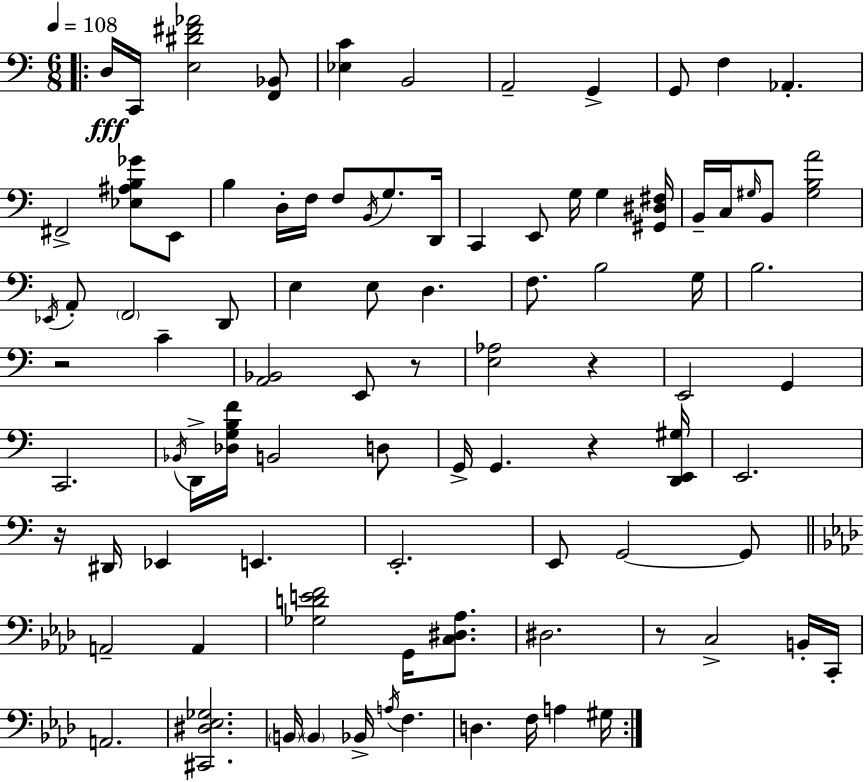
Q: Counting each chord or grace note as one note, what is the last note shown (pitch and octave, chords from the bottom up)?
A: G#3